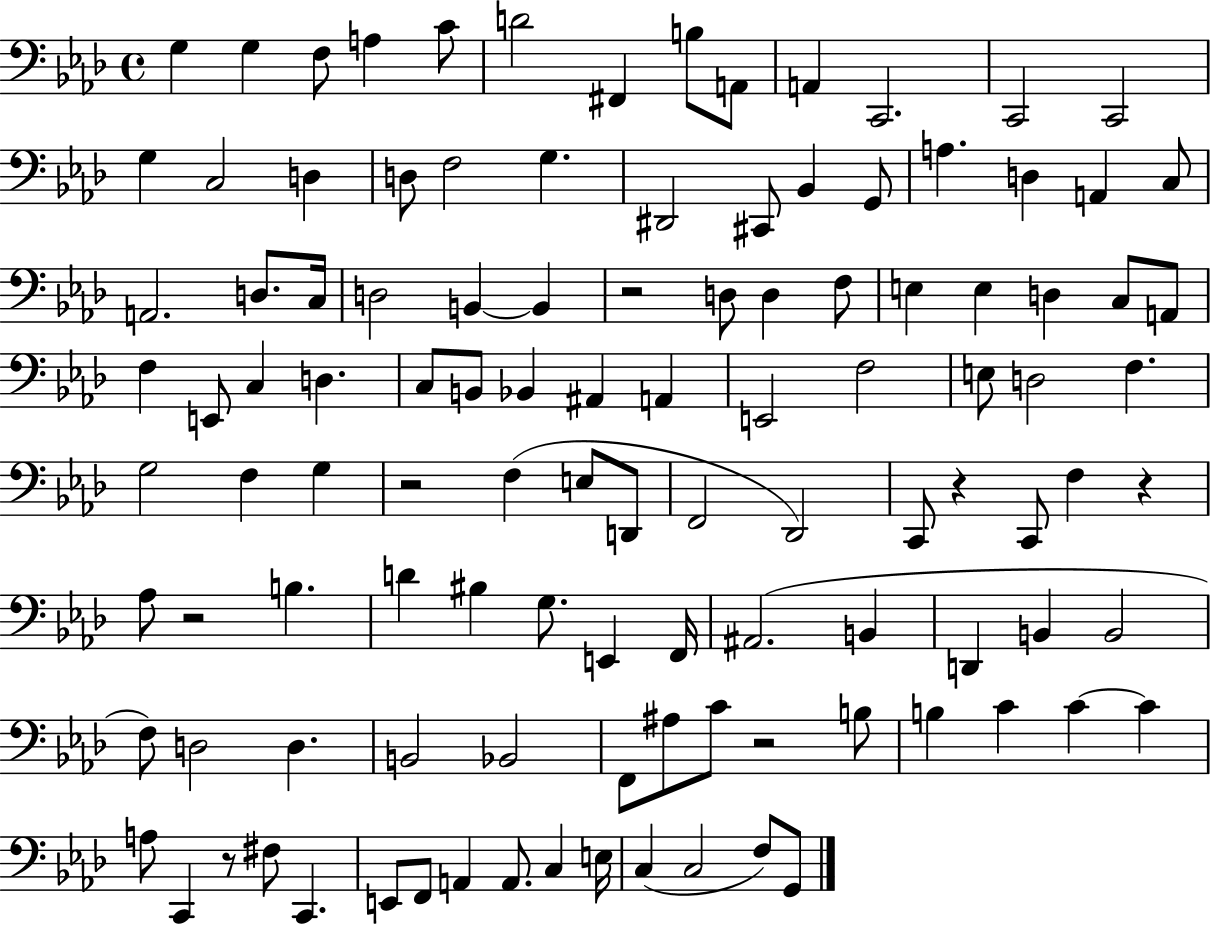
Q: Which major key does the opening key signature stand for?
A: Ab major